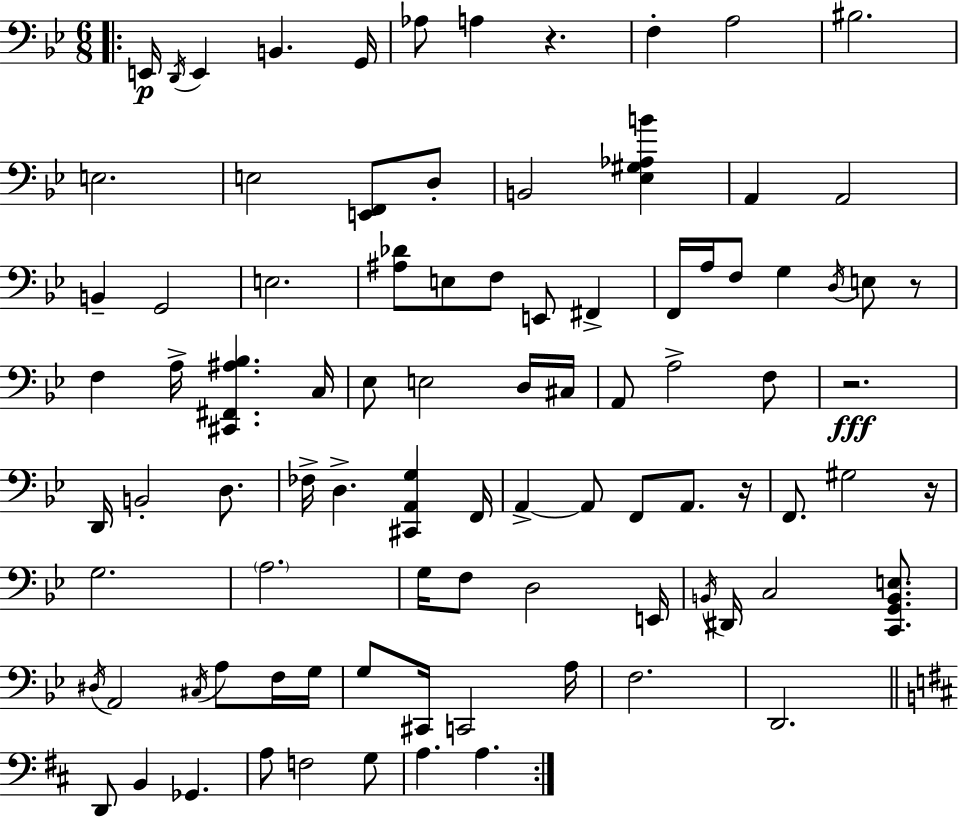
E2/s {D2/s} E2/q B2/q. G2/s Ab3/e A3/q R/q. F3/q A3/h B#3/h. E3/h. E3/h [E2,F2]/e D3/e B2/h [Eb3,G#3,Ab3,B4]/q A2/q A2/h B2/q G2/h E3/h. [A#3,Db4]/e E3/e F3/e E2/e F#2/q F2/s A3/s F3/e G3/q {D3/s} E3/e R/e F3/q A3/s [C#2,F#2,A#3,Bb3]/q. C3/s Eb3/e E3/h D3/s C#3/s A2/e A3/h F3/e R/h. D2/s B2/h D3/e. Fb3/s D3/q. [C#2,A2,G3]/q F2/s A2/q A2/e F2/e A2/e. R/s F2/e. G#3/h R/s G3/h. A3/h. G3/s F3/e D3/h E2/s {B2/s} D#2/s C3/h [C2,G2,B2,E3]/e. {D#3/s} A2/h {C#3/s} A3/e F3/s G3/s G3/e C#2/s C2/h A3/s F3/h. D2/h. D2/e B2/q Gb2/q. A3/e F3/h G3/e A3/q. A3/q.